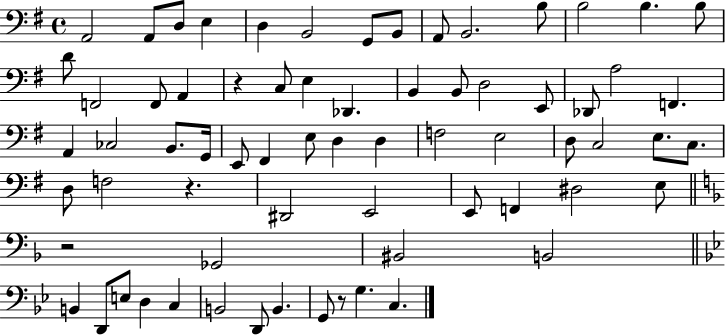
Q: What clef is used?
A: bass